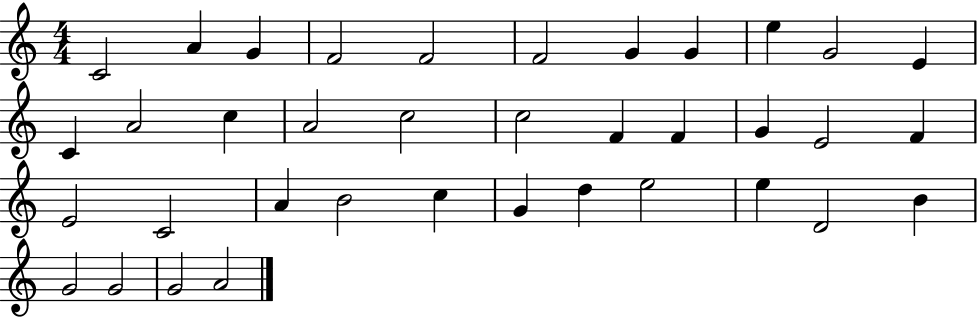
X:1
T:
M:4/4
L:1/8
K:C
C4 A2 G2 | F4 F4 | F4 G2 G2 | e2 G4 E2 |
C2 A4 c2 | A4 c4 | c4 F2 F2 | G2 E4 F2 |
E4 C4 | A2 B4 c2 | G2 d2 e4 | e2 D4 B2 |
G4 G4 | G4 A4 |]